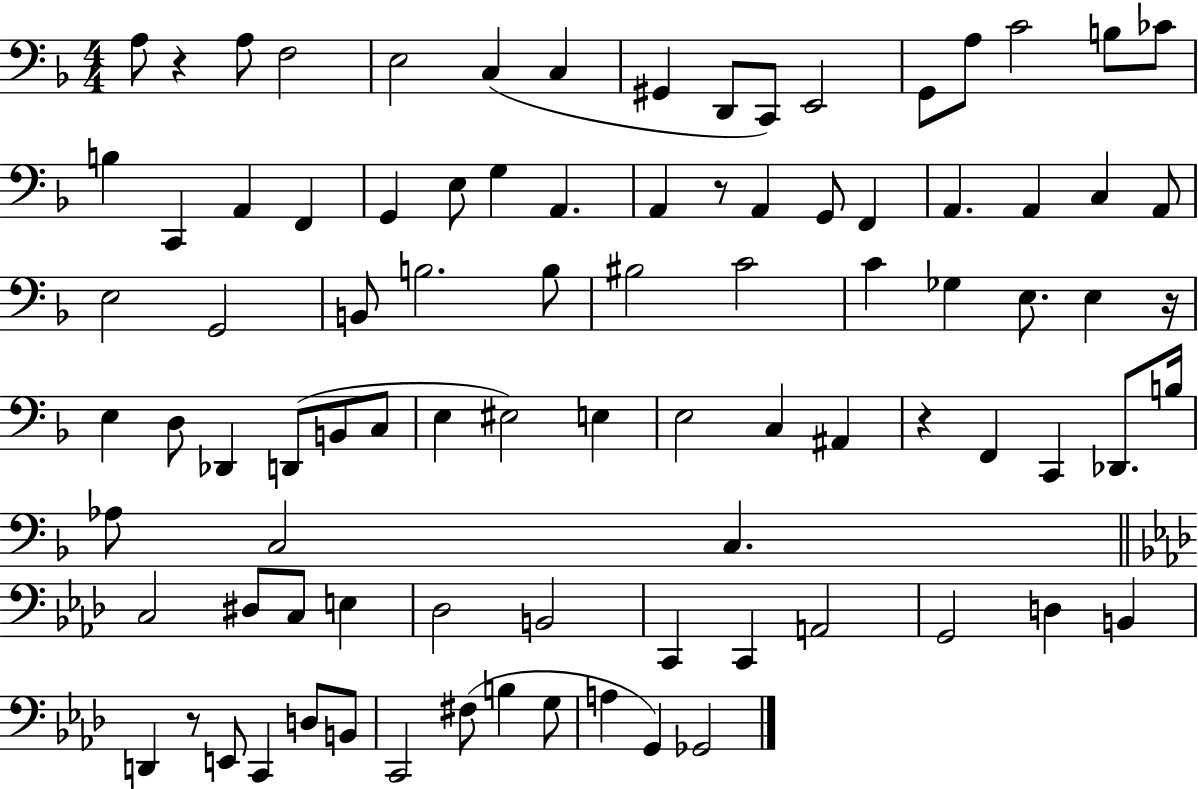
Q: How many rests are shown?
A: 5